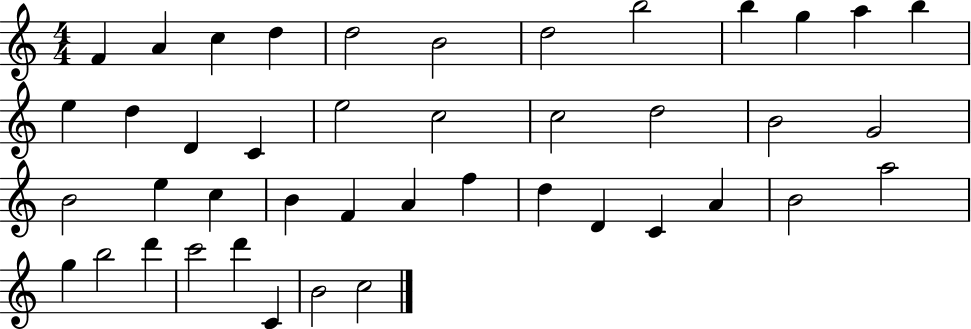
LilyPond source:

{
  \clef treble
  \numericTimeSignature
  \time 4/4
  \key c \major
  f'4 a'4 c''4 d''4 | d''2 b'2 | d''2 b''2 | b''4 g''4 a''4 b''4 | \break e''4 d''4 d'4 c'4 | e''2 c''2 | c''2 d''2 | b'2 g'2 | \break b'2 e''4 c''4 | b'4 f'4 a'4 f''4 | d''4 d'4 c'4 a'4 | b'2 a''2 | \break g''4 b''2 d'''4 | c'''2 d'''4 c'4 | b'2 c''2 | \bar "|."
}